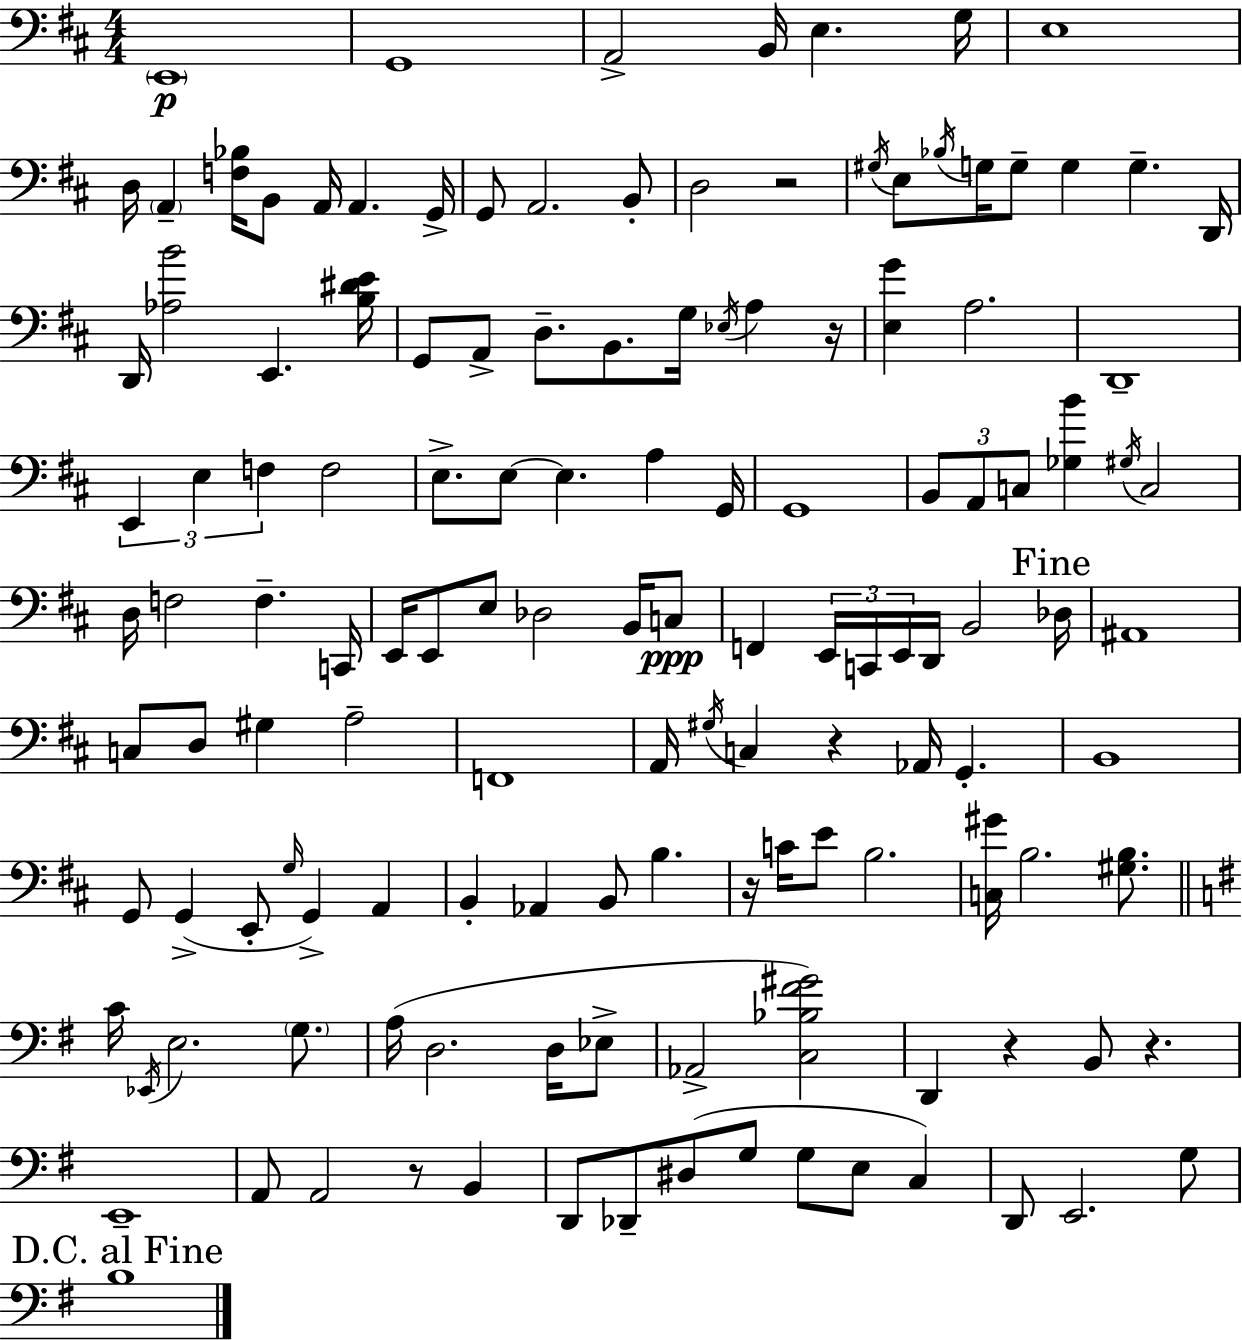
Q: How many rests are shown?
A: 7